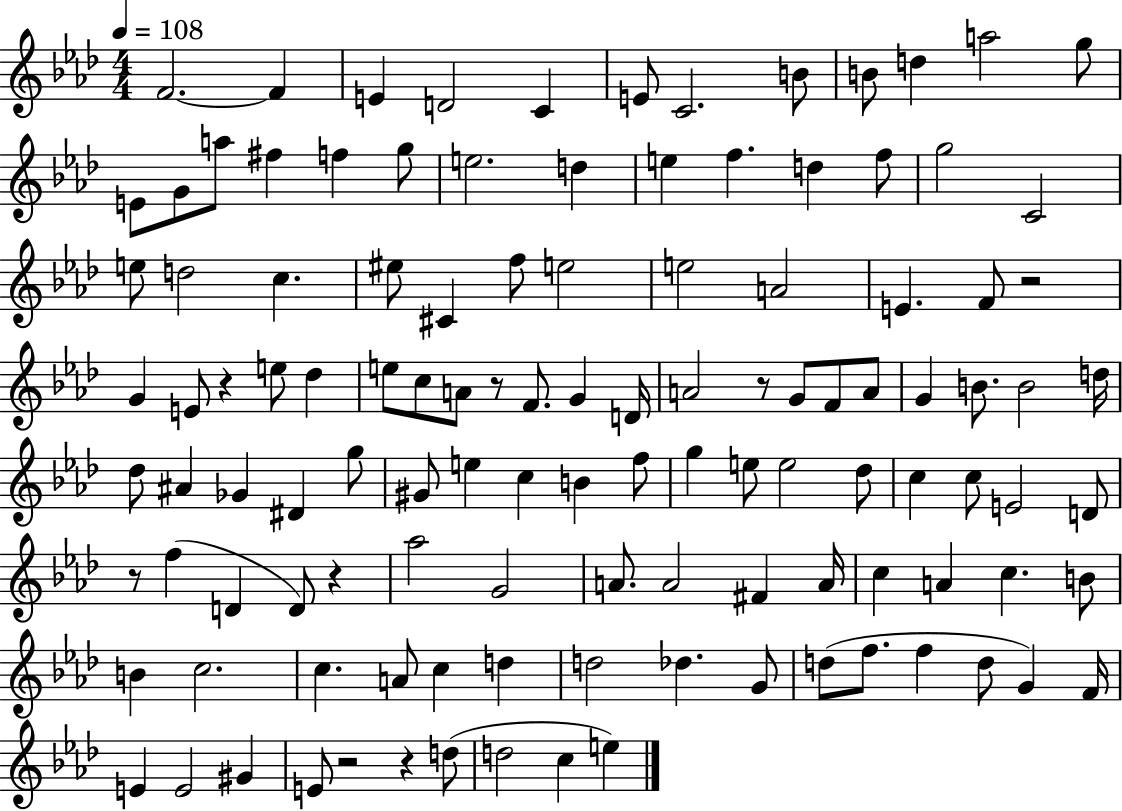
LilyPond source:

{
  \clef treble
  \numericTimeSignature
  \time 4/4
  \key aes \major
  \tempo 4 = 108
  f'2.~ f'4 | e'4 d'2 c'4 | e'8 c'2. b'8 | b'8 d''4 a''2 g''8 | \break e'8 g'8 a''8 fis''4 f''4 g''8 | e''2. d''4 | e''4 f''4. d''4 f''8 | g''2 c'2 | \break e''8 d''2 c''4. | eis''8 cis'4 f''8 e''2 | e''2 a'2 | e'4. f'8 r2 | \break g'4 e'8 r4 e''8 des''4 | e''8 c''8 a'8 r8 f'8. g'4 d'16 | a'2 r8 g'8 f'8 a'8 | g'4 b'8. b'2 d''16 | \break des''8 ais'4 ges'4 dis'4 g''8 | gis'8 e''4 c''4 b'4 f''8 | g''4 e''8 e''2 des''8 | c''4 c''8 e'2 d'8 | \break r8 f''4( d'4 d'8) r4 | aes''2 g'2 | a'8. a'2 fis'4 a'16 | c''4 a'4 c''4. b'8 | \break b'4 c''2. | c''4. a'8 c''4 d''4 | d''2 des''4. g'8 | d''8( f''8. f''4 d''8 g'4) f'16 | \break e'4 e'2 gis'4 | e'8 r2 r4 d''8( | d''2 c''4 e''4) | \bar "|."
}